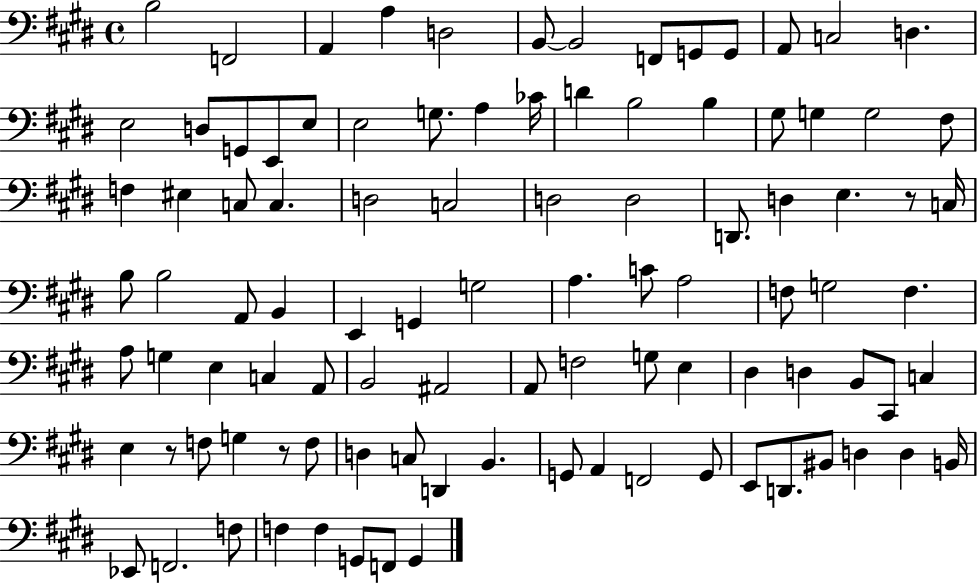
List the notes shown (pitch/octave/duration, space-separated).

B3/h F2/h A2/q A3/q D3/h B2/e B2/h F2/e G2/e G2/e A2/e C3/h D3/q. E3/h D3/e G2/e E2/e E3/e E3/h G3/e. A3/q Cb4/s D4/q B3/h B3/q G#3/e G3/q G3/h F#3/e F3/q E#3/q C3/e C3/q. D3/h C3/h D3/h D3/h D2/e. D3/q E3/q. R/e C3/s B3/e B3/h A2/e B2/q E2/q G2/q G3/h A3/q. C4/e A3/h F3/e G3/h F3/q. A3/e G3/q E3/q C3/q A2/e B2/h A#2/h A2/e F3/h G3/e E3/q D#3/q D3/q B2/e C#2/e C3/q E3/q R/e F3/e G3/q R/e F3/e D3/q C3/e D2/q B2/q. G2/e A2/q F2/h G2/e E2/e D2/e. B#2/e D3/q D3/q B2/s Eb2/e F2/h. F3/e F3/q F3/q G2/e F2/e G2/q